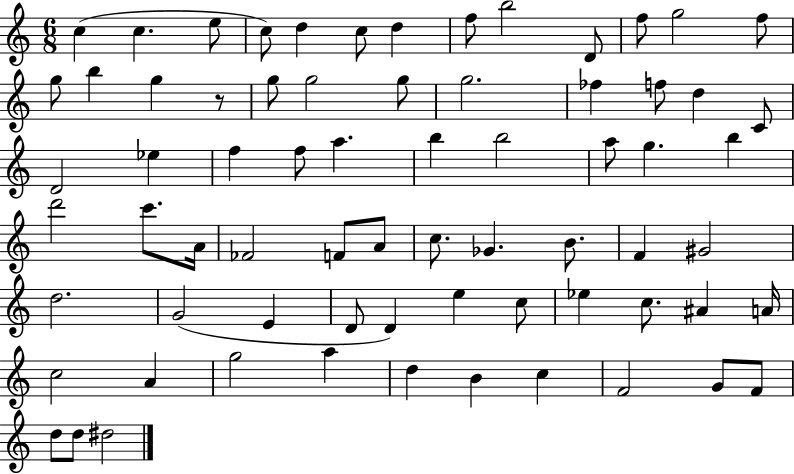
X:1
T:
M:6/8
L:1/8
K:C
(c2 c3 e | c) d2 c d2 | f b4 D | f g4 f |
g b2 g2 z | g g4 g | g6 | _f2 =f d2 C |
D4 _e2 | f2 f a3 | b2 b4 | a g3 b2 |
d'4 c'3/2 A/2 | _F4 =F A | c3/2 _G3 B3/2 | F2 ^G4 |
d6 | (G4 E2 | D D2) e2 c | _e2 c3/2 ^A2 =A/2 |
c4 A2 | g4 a2 | d2 B2 c2 | F4 G F |
d d ^d4 |]